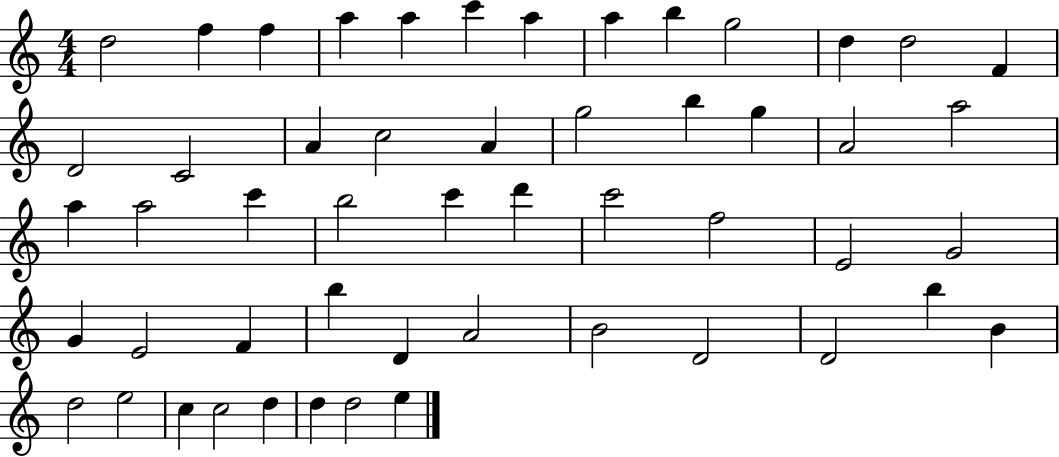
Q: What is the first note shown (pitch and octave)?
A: D5